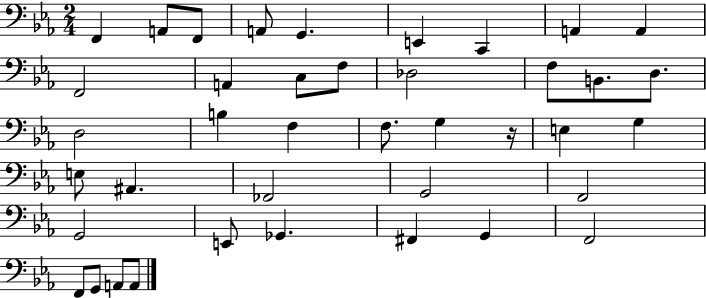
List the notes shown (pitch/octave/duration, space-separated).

F2/q A2/e F2/e A2/e G2/q. E2/q C2/q A2/q A2/q F2/h A2/q C3/e F3/e Db3/h F3/e B2/e. D3/e. D3/h B3/q F3/q F3/e. G3/q R/s E3/q G3/q E3/e A#2/q. Fb2/h G2/h F2/h G2/h E2/e Gb2/q. F#2/q G2/q F2/h F2/e G2/e A2/e A2/e